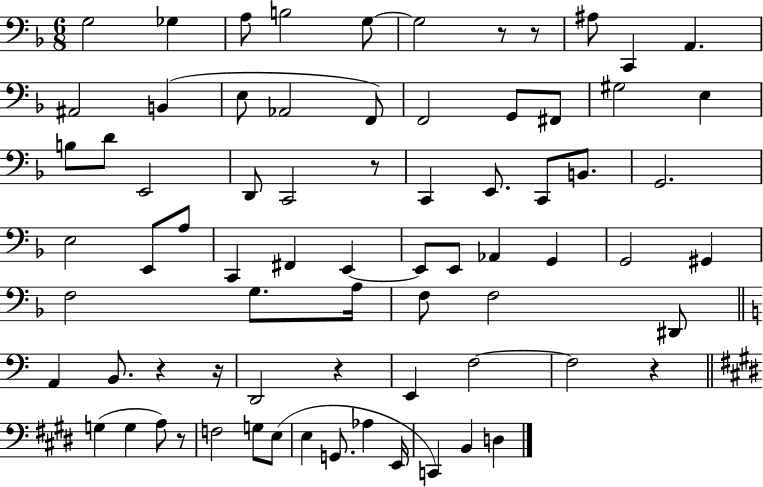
G3/h Gb3/q A3/e B3/h G3/e G3/h R/e R/e A#3/e C2/q A2/q. A#2/h B2/q E3/e Ab2/h F2/e F2/h G2/e F#2/e G#3/h E3/q B3/e D4/e E2/h D2/e C2/h R/e C2/q E2/e. C2/e B2/e. G2/h. E3/h E2/e A3/e C2/q F#2/q E2/q E2/e E2/e Ab2/q G2/q G2/h G#2/q F3/h G3/e. A3/s F3/e F3/h D#2/e A2/q B2/e. R/q R/s D2/h R/q E2/q F3/h F3/h R/q G3/q G3/q A3/e R/e F3/h G3/e E3/e E3/q G2/e. Ab3/q E2/s C2/q B2/q D3/q